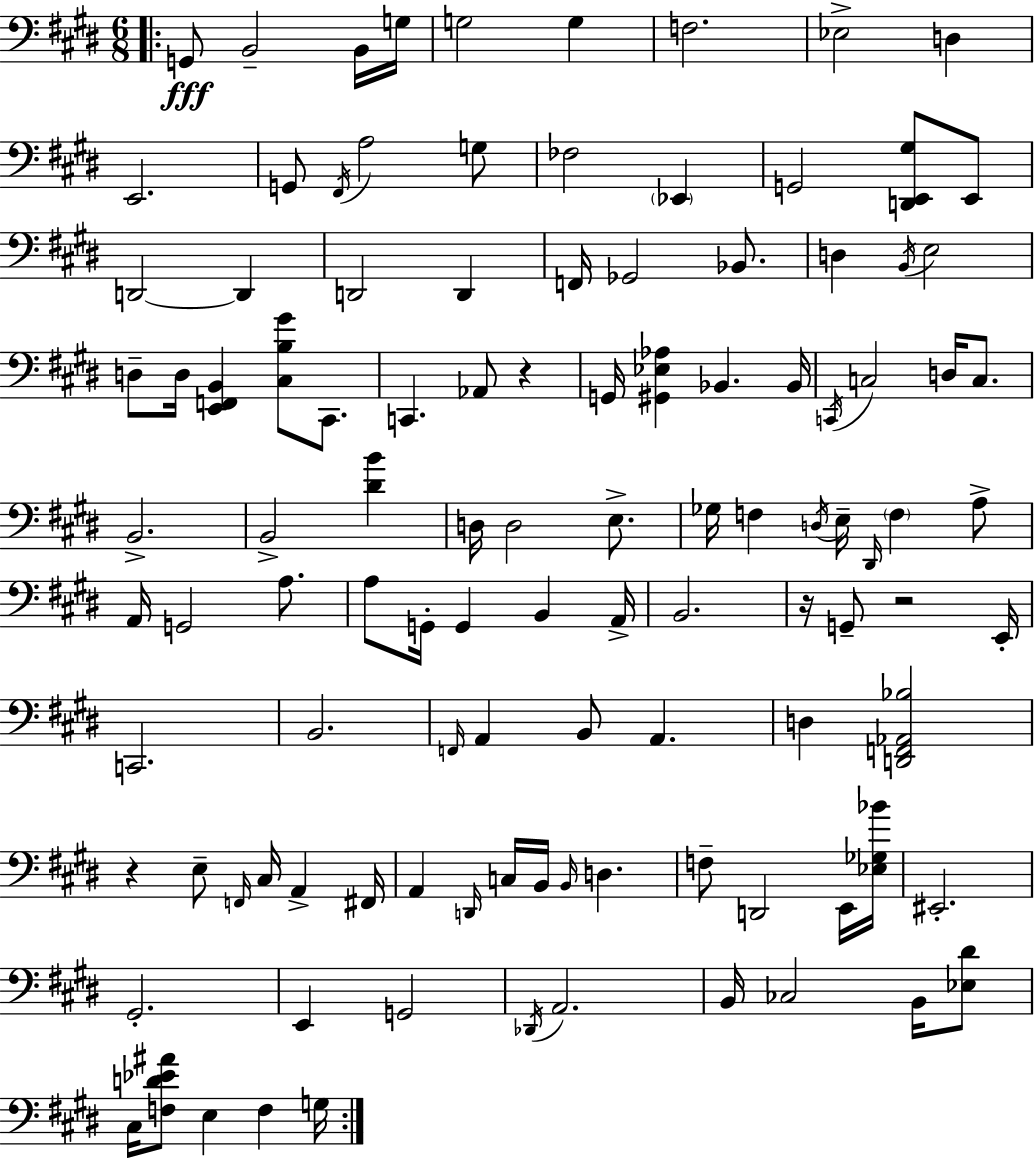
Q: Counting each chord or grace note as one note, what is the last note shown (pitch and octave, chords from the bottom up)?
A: G3